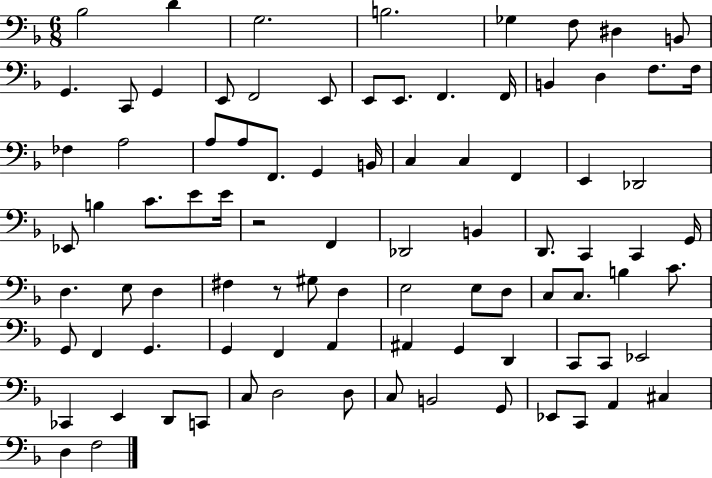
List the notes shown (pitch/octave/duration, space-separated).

Bb3/h D4/q G3/h. B3/h. Gb3/q F3/e D#3/q B2/e G2/q. C2/e G2/q E2/e F2/h E2/e E2/e E2/e. F2/q. F2/s B2/q D3/q F3/e. F3/s Fb3/q A3/h A3/e A3/e F2/e. G2/q B2/s C3/q C3/q F2/q E2/q Db2/h Eb2/e B3/q C4/e. E4/e E4/s R/h F2/q Db2/h B2/q D2/e. C2/q C2/q G2/s D3/q. E3/e D3/q F#3/q R/e G#3/e D3/q E3/h E3/e D3/e C3/e C3/e. B3/q C4/e. G2/e F2/q G2/q. G2/q F2/q A2/q A#2/q G2/q D2/q C2/e C2/e Eb2/h Cb2/q E2/q D2/e C2/e C3/e D3/h D3/e C3/e B2/h G2/e Eb2/e C2/e A2/q C#3/q D3/q F3/h